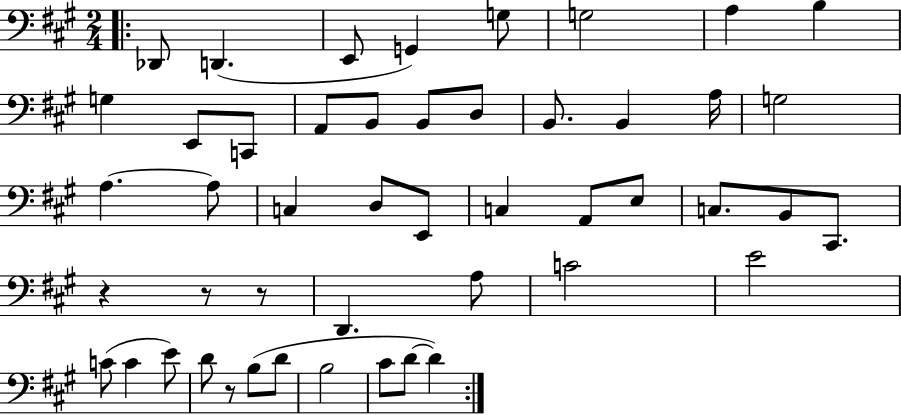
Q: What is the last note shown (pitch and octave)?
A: D4